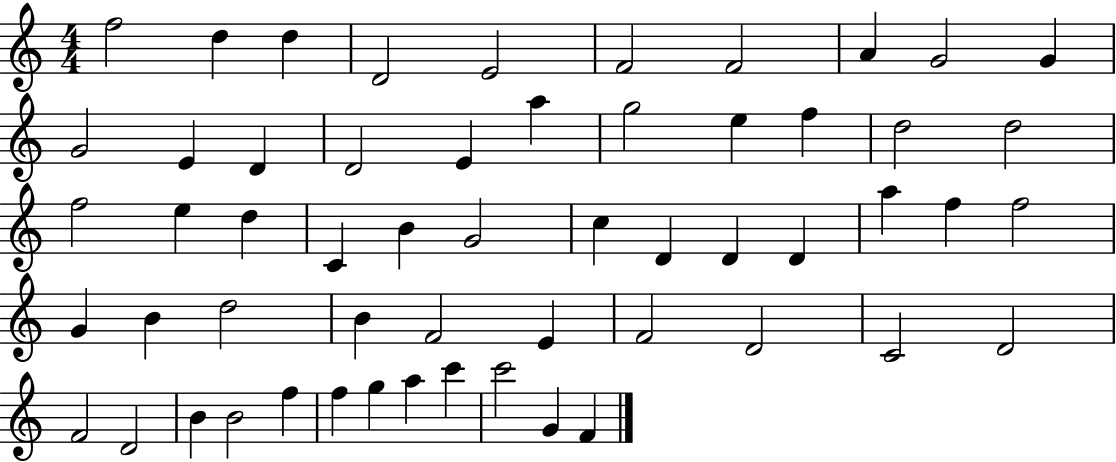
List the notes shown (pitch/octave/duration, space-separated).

F5/h D5/q D5/q D4/h E4/h F4/h F4/h A4/q G4/h G4/q G4/h E4/q D4/q D4/h E4/q A5/q G5/h E5/q F5/q D5/h D5/h F5/h E5/q D5/q C4/q B4/q G4/h C5/q D4/q D4/q D4/q A5/q F5/q F5/h G4/q B4/q D5/h B4/q F4/h E4/q F4/h D4/h C4/h D4/h F4/h D4/h B4/q B4/h F5/q F5/q G5/q A5/q C6/q C6/h G4/q F4/q